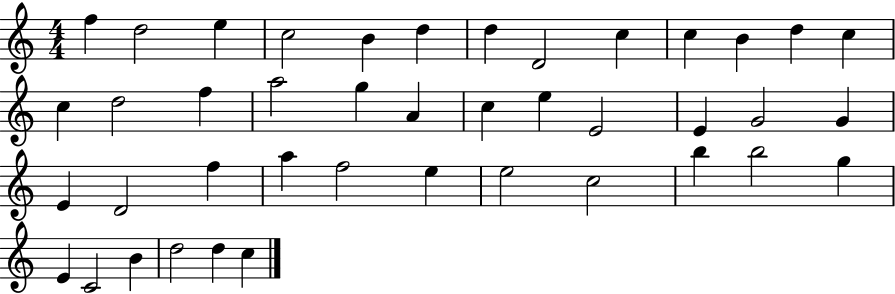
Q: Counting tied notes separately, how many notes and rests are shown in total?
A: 42